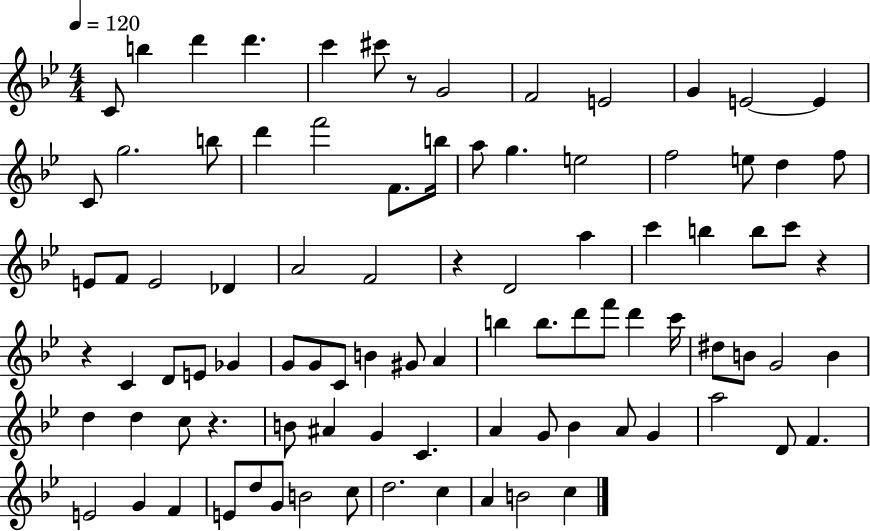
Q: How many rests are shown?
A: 5